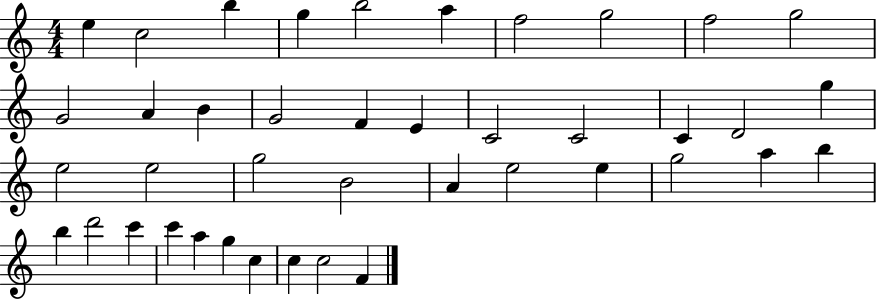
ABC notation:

X:1
T:
M:4/4
L:1/8
K:C
e2 c4 b2 | g2 b4 a2 | f4 g4 | f4 g4 |
G4 A2 B2 | G4 F2 E2 | C4 C4 | C2 D4 g2 |
e4 e4 | g4 B4 | A2 e4 e2 | g4 a2 b2 |
b2 d'4 c'2 | c'2 a2 g2 c2 | c2 c4 F2 |]